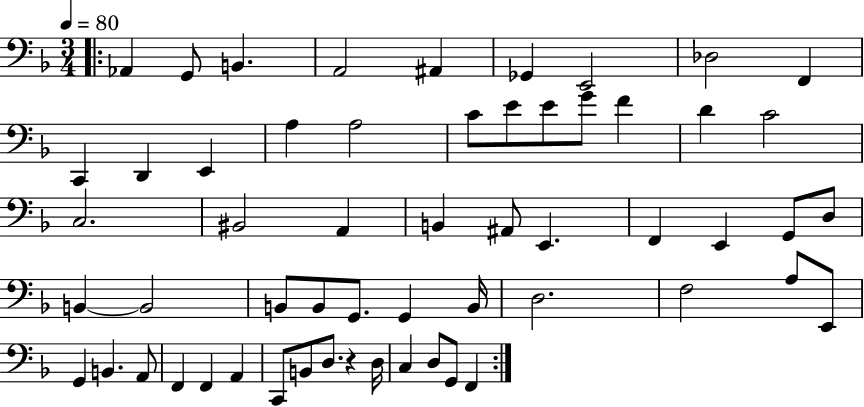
{
  \clef bass
  \numericTimeSignature
  \time 3/4
  \key f \major
  \tempo 4 = 80
  \repeat volta 2 { \bar ".|:" aes,4 g,8 b,4. | a,2 ais,4 | ges,4 e,2 | des2 f,4 | \break c,4 d,4 e,4 | a4 a2 | c'8 e'8 e'8 g'8 f'4 | d'4 c'2 | \break c2. | bis,2 a,4 | b,4 ais,8 e,4. | f,4 e,4 g,8 d8 | \break b,4~ b,2 | b,8 b,8 g,8. g,4 b,16 | d2. | f2 a8 e,8 | \break g,4 b,4. a,8 | f,4 f,4 a,4 | c,8 b,8 d8. r4 d16 | c4 d8 g,8 f,4 | \break }
}